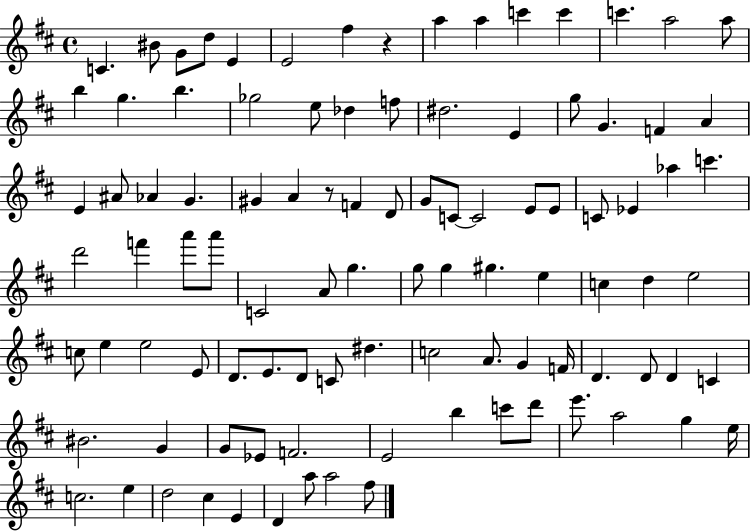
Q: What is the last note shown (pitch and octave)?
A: F#5